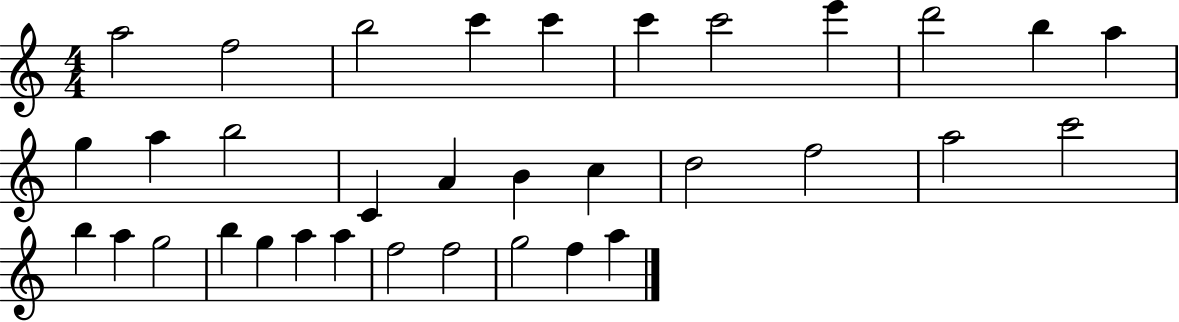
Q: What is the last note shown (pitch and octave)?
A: A5